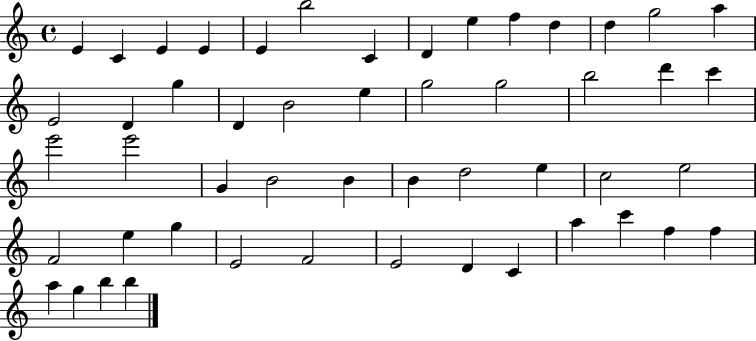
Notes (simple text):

E4/q C4/q E4/q E4/q E4/q B5/h C4/q D4/q E5/q F5/q D5/q D5/q G5/h A5/q E4/h D4/q G5/q D4/q B4/h E5/q G5/h G5/h B5/h D6/q C6/q E6/h E6/h G4/q B4/h B4/q B4/q D5/h E5/q C5/h E5/h F4/h E5/q G5/q E4/h F4/h E4/h D4/q C4/q A5/q C6/q F5/q F5/q A5/q G5/q B5/q B5/q